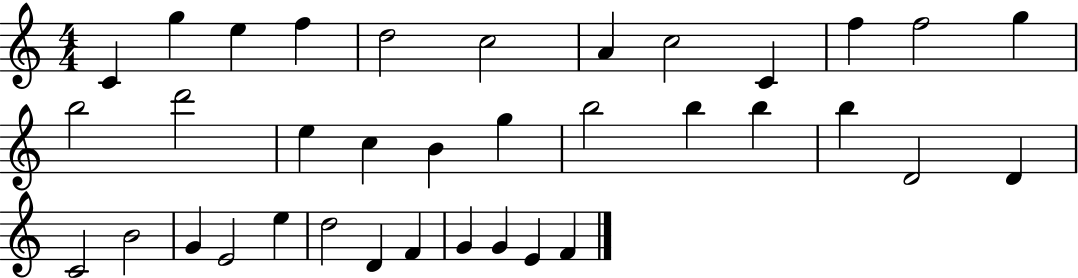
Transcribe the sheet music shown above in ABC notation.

X:1
T:
M:4/4
L:1/8
K:C
C2 g2 e2 f2 | d4 c4 | A2 c4 C2 | f2 f4 g2 |
b4 d'4 | e2 c2 B2 g2 | b4 b2 b2 | b2 D4 D2 |
C4 B4 | G2 E4 e2 | d4 D2 F2 | G2 G2 E2 F2 |]